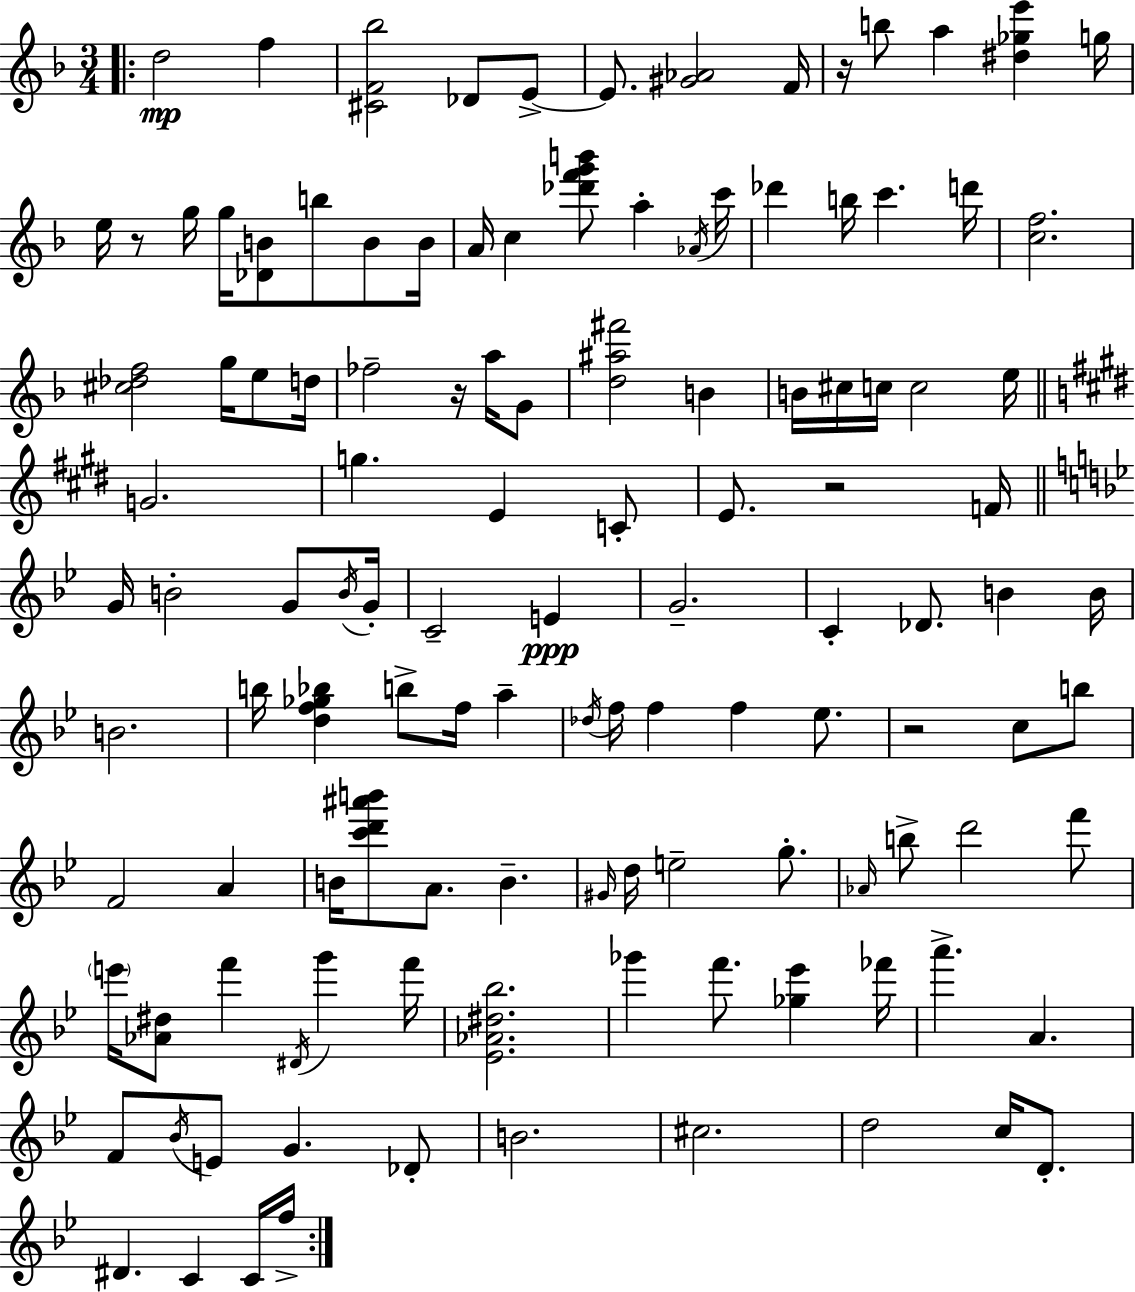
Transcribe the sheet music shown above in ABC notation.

X:1
T:
M:3/4
L:1/8
K:Dm
|: !mp!d4 f2 | [^CFb]4 _D !accent!E- | E3/2 [^G_A]4 F/2 | z/2 =b a2 [^d_ge']2 =g/2 |
e/2 z g/2 g/2 [_D=B] =b =B =B/2 | A/2 c2 [_d'f'g'=b'] .a2 {/_A/2} c'/2 | _d'2 =b/2 c'3 =d'/2 | [cf]6 |
[^c_df]4 g/2 e =d/2 | !tenuto!_f4 z/2 a/2 G | [d^a^f']4 =B2 | =B/2 ^c/2 =c/2 =c4 e/2 ||
K:E
=G6 | =g3 E2 .=C | E3/2 z4 =F/2 ||
K:Bb
G/2 .=B4 G {/=B/2} .G/2 | !tenuto!C4 !ppp!=E2 | !tenuto!G6 | .C2 _D3/2 =B2 =B/2 |
=B6 | =b/2 [df_g_b]2 !accent!=b f/2 !tenuto!a2 | {/_d/2} f/2 f2 f2 e3/2 | z4 c =b |
F4 A2 | =B/2 [c'd'^a'=b'] =A3/2 !tenuto!=B3 | {^G/2} d/2 !tenuto!=e4 .=g3/2 | {_A/2} !accent!=b d'4 f' |
=e'/2 [_A^d] f'2 {/^D/2} g'2 f'/2 | [E_A^db]6 | _g'2 f'3/2 [_ge']2 _f'/2 | !accent!a'3 A3 |
F {/B/2} =E G3 ._D | =B6 | ^c6 | d4 c/2 .D3/2 |
^D3 C2 C/2 !accent!f/2 :|